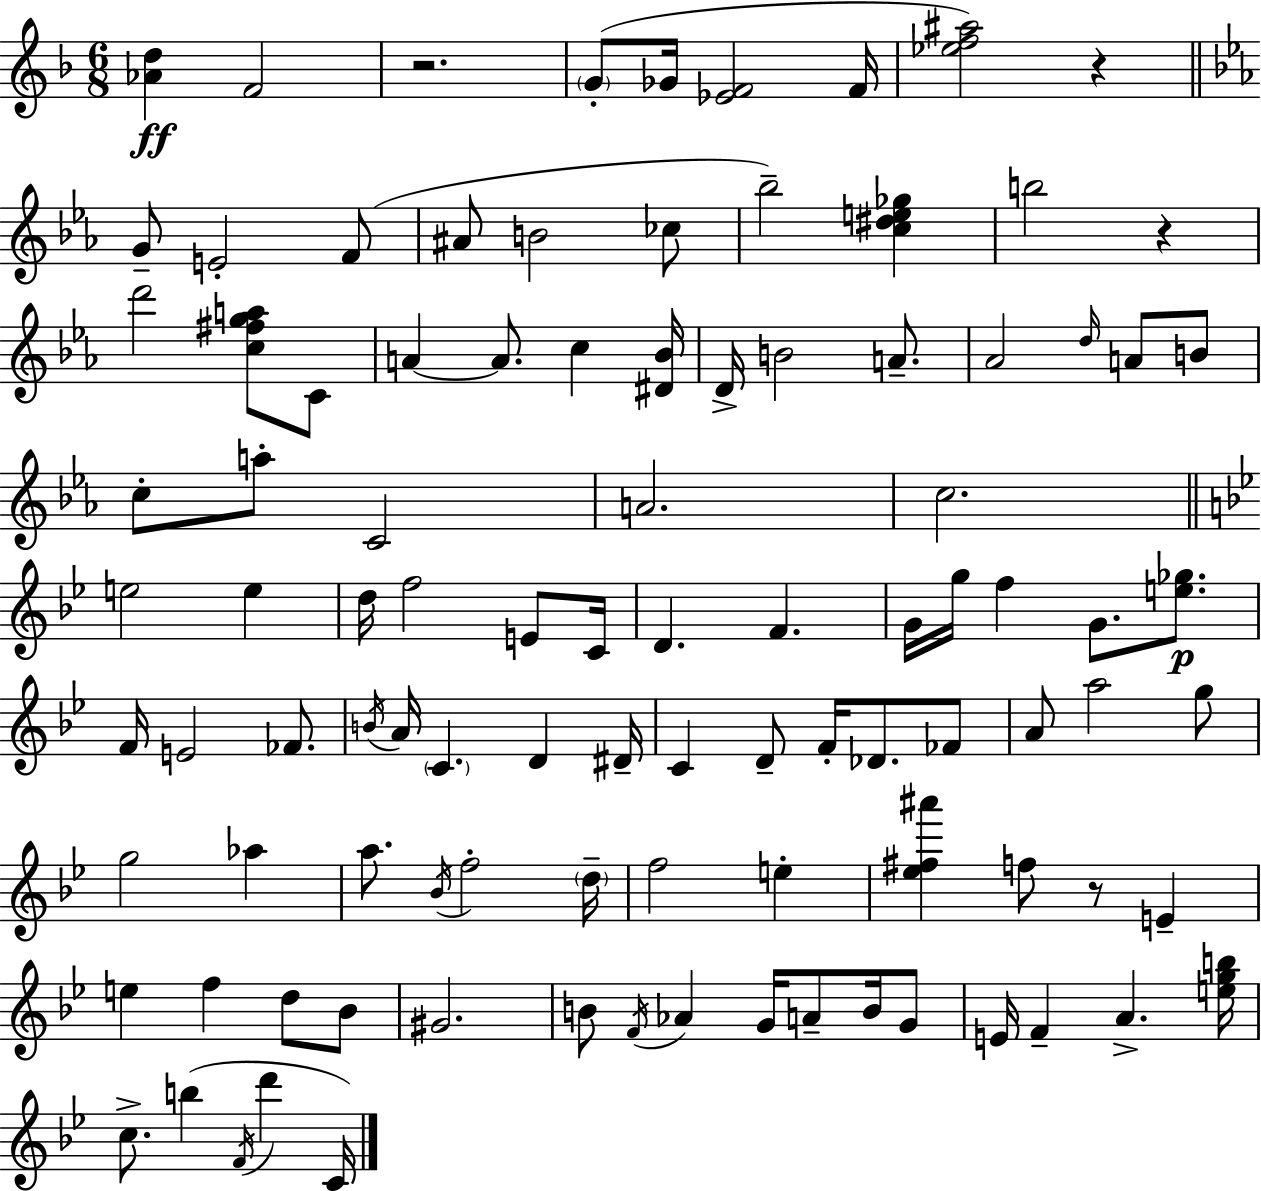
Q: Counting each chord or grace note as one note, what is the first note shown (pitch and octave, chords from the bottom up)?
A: [Ab4,D5]